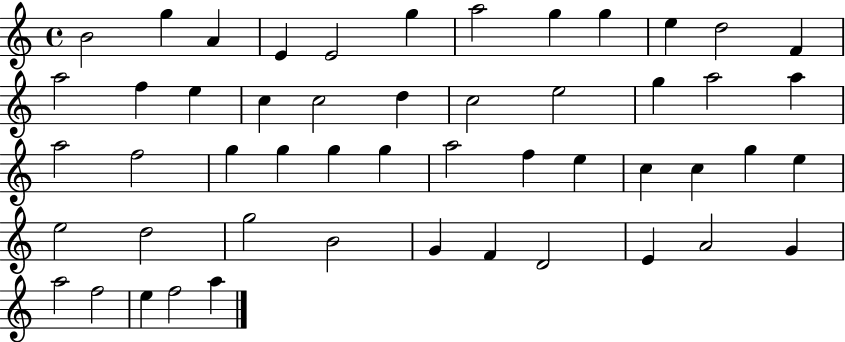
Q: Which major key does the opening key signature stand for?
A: C major